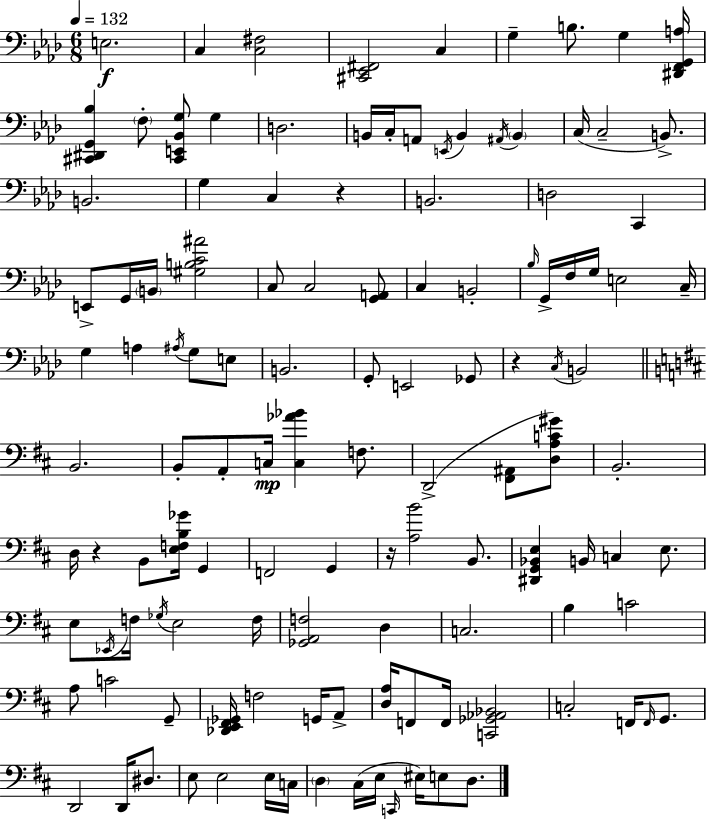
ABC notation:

X:1
T:
M:6/8
L:1/8
Q:1/4=132
K:Fm clef=bass
!f!=E,6 | C,2 [C,^F,]4 | [^C,,E,,^F,,]4 =C,2 | !tenuto!G,2 =B,3/2 G,2 [^D,,F,,G,,=A,]/2 |
[^C,,^D,,G,,B,]2 .F, [^C,,=E,,B,,G,] G,2 | =D,6 | =B,,/2 .C,/2 =A,, {/=E,,/2} =B,,2 {/^A,,/2} =B,,2 | (C,/2 !tenuto!C,4 !accent!=B,,3/2) |
=B,,6 | G,2 C,2 z2 | =B,,6 | =D,4 C,,2 |
!accent!=E,, G,,/2 =B,,/2 [^G,=B,C^A]4 | C, C,4 [G,,=A,,] | C,2 .=B,,4 | {B,/2} !accent!G,,/2 F,/2 G,/2 =E,4 !tenuto!C,/2 |
G,2 =A,2 {/^A,/2} G, =E, | =B,,6 | .G,, =E,,4 _G,, | z2 {/C,/2} =B,,4 ||
K:Bm clef=bass
B,,6 | .B,, .A,, !mp!=C,/2 [=C,_A_B]2 =F,3/2 | (!accent!D,,4 [F,,^A,,] [D,=A,=C^G]) | .B,,6 |
D,/2 z2 B,, [E,=F,B,_G]/2 =G,,2 | =F,,4 G,,2 | z/2 [A,B]4 B,,3/2 | [^D,,G,,_B,,E,]2 =B,,/2 =C,2 E,3/2 |
E, {/_E,,/2} =F,/2 {/_G,/2} =E,4 =F,/2 | [_G,,A,,=F,]4 D,2 | =C,6 | B,2 =C4 |
A, =C4 !tenuto!G,, | [_D,,E,,F,,_G,,]/2 =F,4 =G,,/2 !accent!A,, | [D,A,]/2 =F,, =F,,/2 [=C,,_G,,_A,,_B,,]4 | .=C,4 =F,,/2 {=F,,/2} G,,3/2 |
D,,4 D,,/2 ^D,3/2 | E, E,4 E,/2 =C,/2 | D,2 (C,/2 E,/2 {=C,,/2} ^E,/2) =E, D,3/2 |]